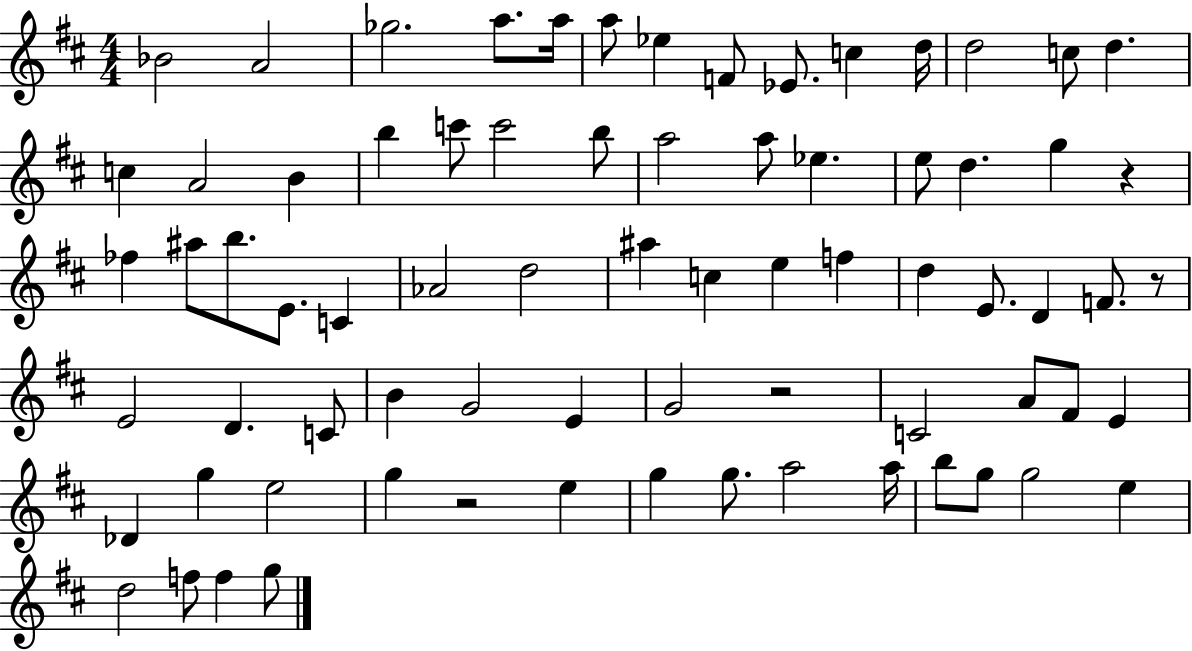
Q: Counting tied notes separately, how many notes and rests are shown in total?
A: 74